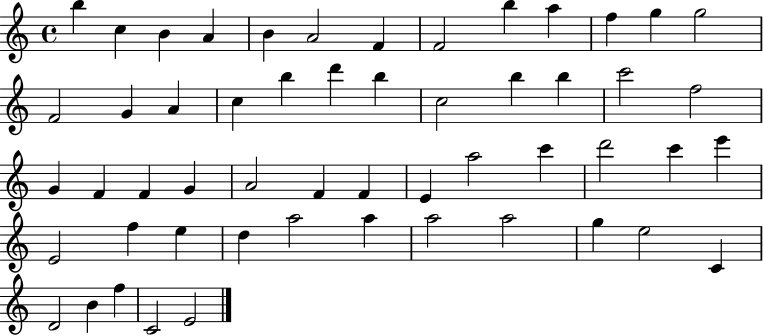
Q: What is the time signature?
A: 4/4